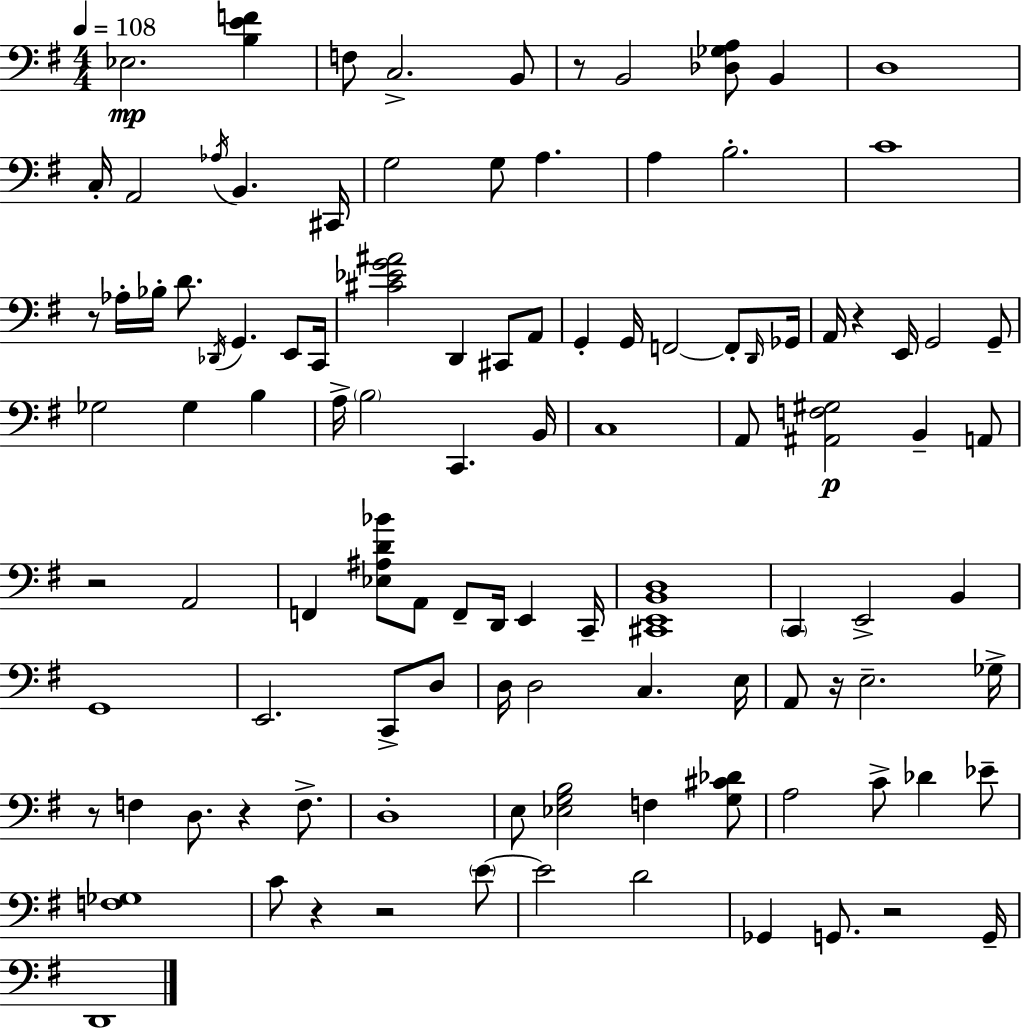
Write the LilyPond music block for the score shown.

{
  \clef bass
  \numericTimeSignature
  \time 4/4
  \key e \minor
  \tempo 4 = 108
  ees2.\mp <b e' f'>4 | f8 c2.-> b,8 | r8 b,2 <des ges a>8 b,4 | d1 | \break c16-. a,2 \acciaccatura { aes16 } b,4. cis,16 | g2 g8 a4. | a4 b2.-. | c'1 | \break r8 aes16-. bes16-. d'8. \acciaccatura { des,16 } g,4. e,8 c,16 | <cis' ees' g' ais'>2 d,4 cis,8 a,8 | g,4-. g,16 f,2~ f,8-. \grace { d,16 } ges,16 | a,16 r4 e,16 g,2 g,8-- | \break ges2 ges4 b4 | a16-> \parenthesize b2 c,4. b,16 | c1 | a,8 <ais, f gis>2\p b,4-- a,8 | \break r2 a,2 | f,4 <ees ais d' bes'>8 a,8 f,8-- d,16 e,4 c,16-- | <cis, e, b, d>1 | \parenthesize c,4 e,2-> b,4 | \break g,1 | e,2. c,8-> d8 | d16 d2 c4. e16 | a,8 r16 e2.-- ges16-> | \break r8 f4 d8. r4 f8.-> | d1-. | e8 <ees g b>2 f4 <g cis' des'>8 | a2 c'8-> des'4 ees'8-- | \break <f ges>1 | c'8 r4 r2 \parenthesize e'8~ | e'2 d'2 | ges,4 g,8. r2 g,16-- | \break d,1 | \bar "|."
}